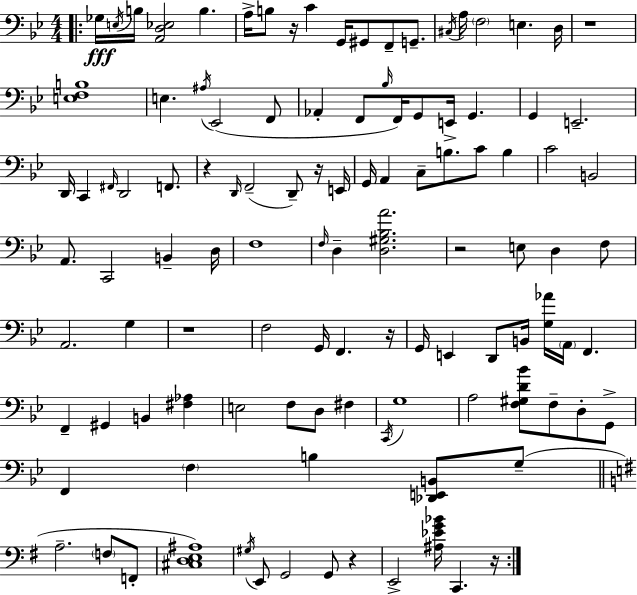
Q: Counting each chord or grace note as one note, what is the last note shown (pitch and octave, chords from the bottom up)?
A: C2